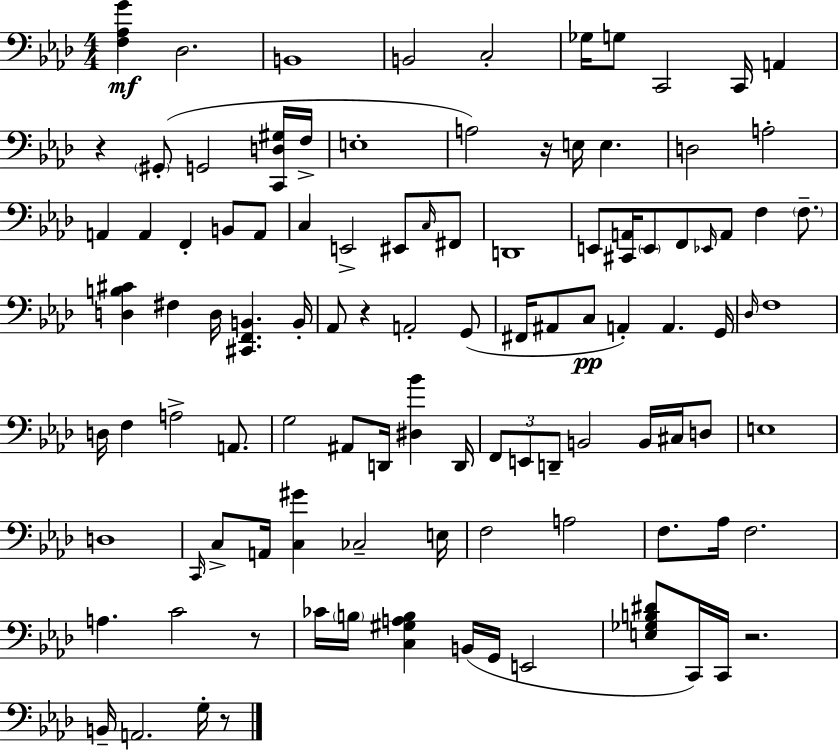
{
  \clef bass
  \numericTimeSignature
  \time 4/4
  \key aes \major
  <f aes g'>4\mf des2. | b,1 | b,2 c2-. | ges16 g8 c,2 c,16 a,4 | \break r4 \parenthesize gis,8-.( g,2 <c, d gis>16 f16-> | e1-. | a2) r16 e16 e4. | d2 a2-. | \break a,4 a,4 f,4-. b,8 a,8 | c4 e,2-> eis,8 \grace { c16 } fis,8 | d,1 | e,8 <cis, a,>16 \parenthesize e,8 f,8 \grace { ees,16 } a,8 f4 \parenthesize f8.-- | \break <d b cis'>4 fis4 d16 <cis, f, b,>4. b,16-. | aes,8 r4 a,2-. g,8( | fis,16 ais,8 c8\pp a,4-.) a,4. g,16 | \grace { des16 } f1 | \break d16 f4 a2-> a,8. | g2 ais,8 d,16 <dis bes'>4 d,16 | \tuplet 3/2 { f,8 e,8 d,8-- } b,2 b,16 cis16 d8 | e1 | \break d1 | \grace { c,16 } c8-> a,16 <c gis'>4 ces2-- e16 | f2 a2 | f8. aes16 f2. | \break a4. c'2 r8 | ces'16 \parenthesize b16 <c gis a b>4 b,16( g,16 e,2 | <e ges b dis'>8 c,16) c,16 r2. | b,16-- a,2. g16-. r8 | \break \bar "|."
}